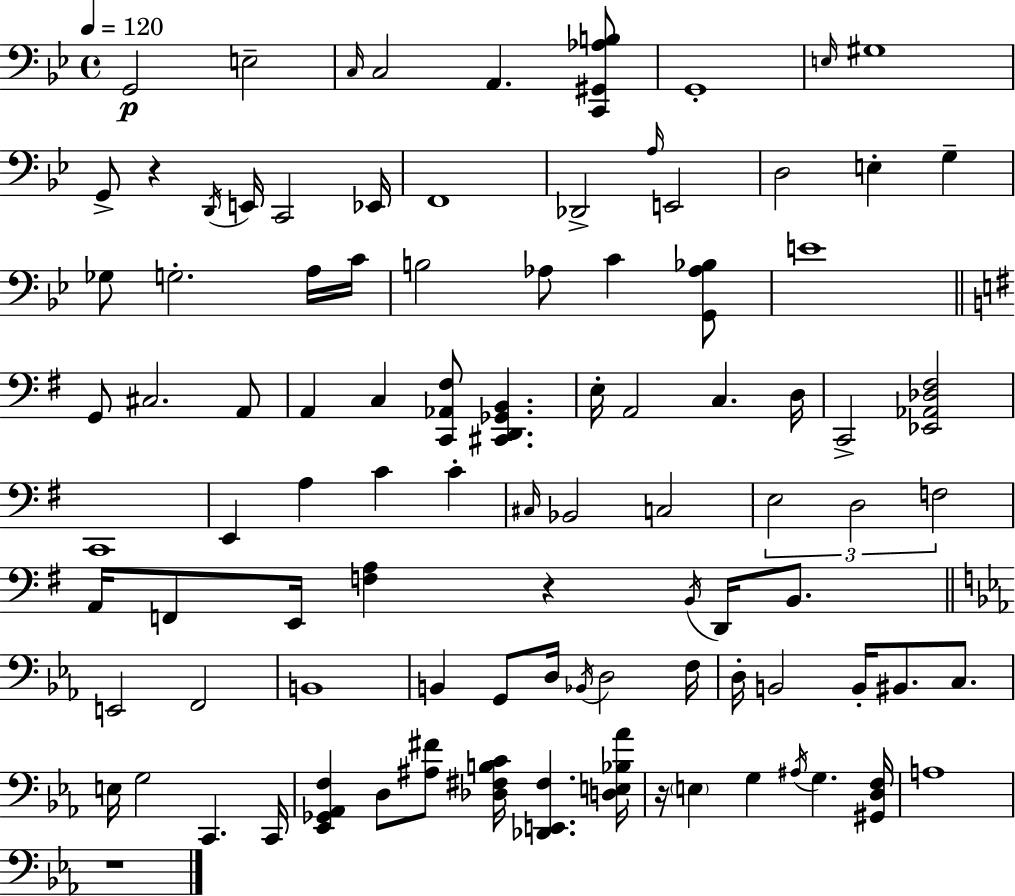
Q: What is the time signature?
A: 4/4